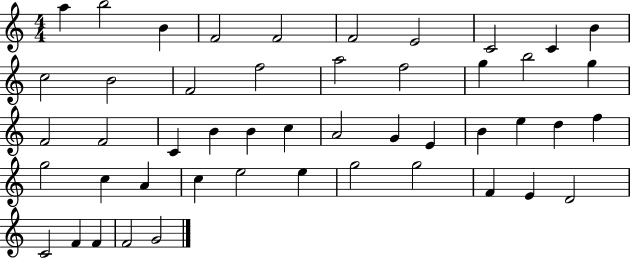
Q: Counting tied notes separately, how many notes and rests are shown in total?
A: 48